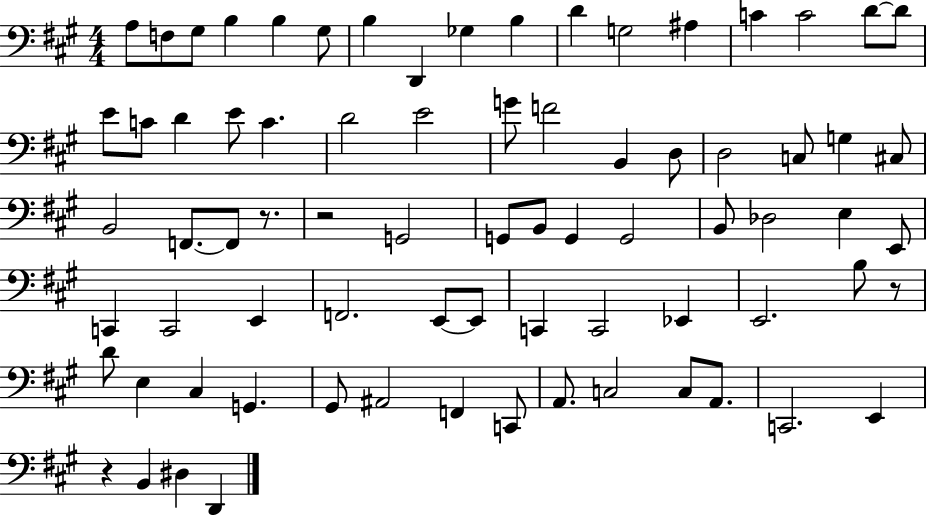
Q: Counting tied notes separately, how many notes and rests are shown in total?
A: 76